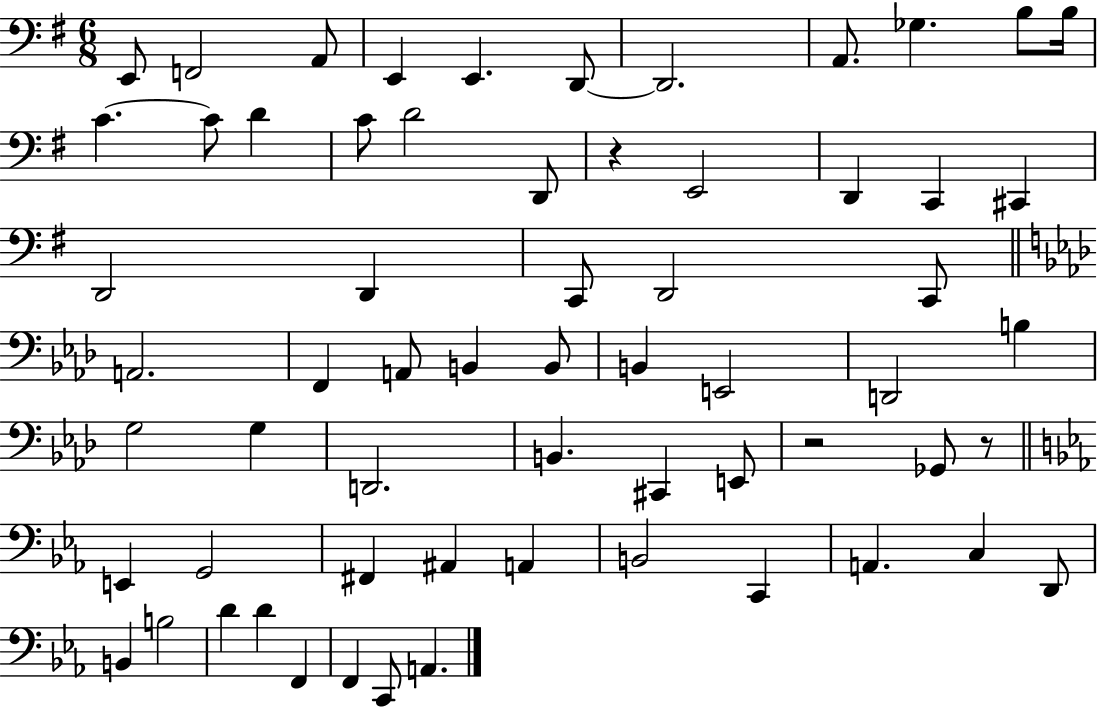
{
  \clef bass
  \numericTimeSignature
  \time 6/8
  \key g \major
  e,8 f,2 a,8 | e,4 e,4. d,8~ | d,2. | a,8. ges4. b8 b16 | \break c'4.~ c'8 d'4 | c'8 d'2 d,8 | r4 e,2 | d,4 c,4 cis,4 | \break d,2 d,4 | c,8 d,2 c,8 | \bar "||" \break \key aes \major a,2. | f,4 a,8 b,4 b,8 | b,4 e,2 | d,2 b4 | \break g2 g4 | d,2. | b,4. cis,4 e,8 | r2 ges,8 r8 | \break \bar "||" \break \key c \minor e,4 g,2 | fis,4 ais,4 a,4 | b,2 c,4 | a,4. c4 d,8 | \break b,4 b2 | d'4 d'4 f,4 | f,4 c,8 a,4. | \bar "|."
}